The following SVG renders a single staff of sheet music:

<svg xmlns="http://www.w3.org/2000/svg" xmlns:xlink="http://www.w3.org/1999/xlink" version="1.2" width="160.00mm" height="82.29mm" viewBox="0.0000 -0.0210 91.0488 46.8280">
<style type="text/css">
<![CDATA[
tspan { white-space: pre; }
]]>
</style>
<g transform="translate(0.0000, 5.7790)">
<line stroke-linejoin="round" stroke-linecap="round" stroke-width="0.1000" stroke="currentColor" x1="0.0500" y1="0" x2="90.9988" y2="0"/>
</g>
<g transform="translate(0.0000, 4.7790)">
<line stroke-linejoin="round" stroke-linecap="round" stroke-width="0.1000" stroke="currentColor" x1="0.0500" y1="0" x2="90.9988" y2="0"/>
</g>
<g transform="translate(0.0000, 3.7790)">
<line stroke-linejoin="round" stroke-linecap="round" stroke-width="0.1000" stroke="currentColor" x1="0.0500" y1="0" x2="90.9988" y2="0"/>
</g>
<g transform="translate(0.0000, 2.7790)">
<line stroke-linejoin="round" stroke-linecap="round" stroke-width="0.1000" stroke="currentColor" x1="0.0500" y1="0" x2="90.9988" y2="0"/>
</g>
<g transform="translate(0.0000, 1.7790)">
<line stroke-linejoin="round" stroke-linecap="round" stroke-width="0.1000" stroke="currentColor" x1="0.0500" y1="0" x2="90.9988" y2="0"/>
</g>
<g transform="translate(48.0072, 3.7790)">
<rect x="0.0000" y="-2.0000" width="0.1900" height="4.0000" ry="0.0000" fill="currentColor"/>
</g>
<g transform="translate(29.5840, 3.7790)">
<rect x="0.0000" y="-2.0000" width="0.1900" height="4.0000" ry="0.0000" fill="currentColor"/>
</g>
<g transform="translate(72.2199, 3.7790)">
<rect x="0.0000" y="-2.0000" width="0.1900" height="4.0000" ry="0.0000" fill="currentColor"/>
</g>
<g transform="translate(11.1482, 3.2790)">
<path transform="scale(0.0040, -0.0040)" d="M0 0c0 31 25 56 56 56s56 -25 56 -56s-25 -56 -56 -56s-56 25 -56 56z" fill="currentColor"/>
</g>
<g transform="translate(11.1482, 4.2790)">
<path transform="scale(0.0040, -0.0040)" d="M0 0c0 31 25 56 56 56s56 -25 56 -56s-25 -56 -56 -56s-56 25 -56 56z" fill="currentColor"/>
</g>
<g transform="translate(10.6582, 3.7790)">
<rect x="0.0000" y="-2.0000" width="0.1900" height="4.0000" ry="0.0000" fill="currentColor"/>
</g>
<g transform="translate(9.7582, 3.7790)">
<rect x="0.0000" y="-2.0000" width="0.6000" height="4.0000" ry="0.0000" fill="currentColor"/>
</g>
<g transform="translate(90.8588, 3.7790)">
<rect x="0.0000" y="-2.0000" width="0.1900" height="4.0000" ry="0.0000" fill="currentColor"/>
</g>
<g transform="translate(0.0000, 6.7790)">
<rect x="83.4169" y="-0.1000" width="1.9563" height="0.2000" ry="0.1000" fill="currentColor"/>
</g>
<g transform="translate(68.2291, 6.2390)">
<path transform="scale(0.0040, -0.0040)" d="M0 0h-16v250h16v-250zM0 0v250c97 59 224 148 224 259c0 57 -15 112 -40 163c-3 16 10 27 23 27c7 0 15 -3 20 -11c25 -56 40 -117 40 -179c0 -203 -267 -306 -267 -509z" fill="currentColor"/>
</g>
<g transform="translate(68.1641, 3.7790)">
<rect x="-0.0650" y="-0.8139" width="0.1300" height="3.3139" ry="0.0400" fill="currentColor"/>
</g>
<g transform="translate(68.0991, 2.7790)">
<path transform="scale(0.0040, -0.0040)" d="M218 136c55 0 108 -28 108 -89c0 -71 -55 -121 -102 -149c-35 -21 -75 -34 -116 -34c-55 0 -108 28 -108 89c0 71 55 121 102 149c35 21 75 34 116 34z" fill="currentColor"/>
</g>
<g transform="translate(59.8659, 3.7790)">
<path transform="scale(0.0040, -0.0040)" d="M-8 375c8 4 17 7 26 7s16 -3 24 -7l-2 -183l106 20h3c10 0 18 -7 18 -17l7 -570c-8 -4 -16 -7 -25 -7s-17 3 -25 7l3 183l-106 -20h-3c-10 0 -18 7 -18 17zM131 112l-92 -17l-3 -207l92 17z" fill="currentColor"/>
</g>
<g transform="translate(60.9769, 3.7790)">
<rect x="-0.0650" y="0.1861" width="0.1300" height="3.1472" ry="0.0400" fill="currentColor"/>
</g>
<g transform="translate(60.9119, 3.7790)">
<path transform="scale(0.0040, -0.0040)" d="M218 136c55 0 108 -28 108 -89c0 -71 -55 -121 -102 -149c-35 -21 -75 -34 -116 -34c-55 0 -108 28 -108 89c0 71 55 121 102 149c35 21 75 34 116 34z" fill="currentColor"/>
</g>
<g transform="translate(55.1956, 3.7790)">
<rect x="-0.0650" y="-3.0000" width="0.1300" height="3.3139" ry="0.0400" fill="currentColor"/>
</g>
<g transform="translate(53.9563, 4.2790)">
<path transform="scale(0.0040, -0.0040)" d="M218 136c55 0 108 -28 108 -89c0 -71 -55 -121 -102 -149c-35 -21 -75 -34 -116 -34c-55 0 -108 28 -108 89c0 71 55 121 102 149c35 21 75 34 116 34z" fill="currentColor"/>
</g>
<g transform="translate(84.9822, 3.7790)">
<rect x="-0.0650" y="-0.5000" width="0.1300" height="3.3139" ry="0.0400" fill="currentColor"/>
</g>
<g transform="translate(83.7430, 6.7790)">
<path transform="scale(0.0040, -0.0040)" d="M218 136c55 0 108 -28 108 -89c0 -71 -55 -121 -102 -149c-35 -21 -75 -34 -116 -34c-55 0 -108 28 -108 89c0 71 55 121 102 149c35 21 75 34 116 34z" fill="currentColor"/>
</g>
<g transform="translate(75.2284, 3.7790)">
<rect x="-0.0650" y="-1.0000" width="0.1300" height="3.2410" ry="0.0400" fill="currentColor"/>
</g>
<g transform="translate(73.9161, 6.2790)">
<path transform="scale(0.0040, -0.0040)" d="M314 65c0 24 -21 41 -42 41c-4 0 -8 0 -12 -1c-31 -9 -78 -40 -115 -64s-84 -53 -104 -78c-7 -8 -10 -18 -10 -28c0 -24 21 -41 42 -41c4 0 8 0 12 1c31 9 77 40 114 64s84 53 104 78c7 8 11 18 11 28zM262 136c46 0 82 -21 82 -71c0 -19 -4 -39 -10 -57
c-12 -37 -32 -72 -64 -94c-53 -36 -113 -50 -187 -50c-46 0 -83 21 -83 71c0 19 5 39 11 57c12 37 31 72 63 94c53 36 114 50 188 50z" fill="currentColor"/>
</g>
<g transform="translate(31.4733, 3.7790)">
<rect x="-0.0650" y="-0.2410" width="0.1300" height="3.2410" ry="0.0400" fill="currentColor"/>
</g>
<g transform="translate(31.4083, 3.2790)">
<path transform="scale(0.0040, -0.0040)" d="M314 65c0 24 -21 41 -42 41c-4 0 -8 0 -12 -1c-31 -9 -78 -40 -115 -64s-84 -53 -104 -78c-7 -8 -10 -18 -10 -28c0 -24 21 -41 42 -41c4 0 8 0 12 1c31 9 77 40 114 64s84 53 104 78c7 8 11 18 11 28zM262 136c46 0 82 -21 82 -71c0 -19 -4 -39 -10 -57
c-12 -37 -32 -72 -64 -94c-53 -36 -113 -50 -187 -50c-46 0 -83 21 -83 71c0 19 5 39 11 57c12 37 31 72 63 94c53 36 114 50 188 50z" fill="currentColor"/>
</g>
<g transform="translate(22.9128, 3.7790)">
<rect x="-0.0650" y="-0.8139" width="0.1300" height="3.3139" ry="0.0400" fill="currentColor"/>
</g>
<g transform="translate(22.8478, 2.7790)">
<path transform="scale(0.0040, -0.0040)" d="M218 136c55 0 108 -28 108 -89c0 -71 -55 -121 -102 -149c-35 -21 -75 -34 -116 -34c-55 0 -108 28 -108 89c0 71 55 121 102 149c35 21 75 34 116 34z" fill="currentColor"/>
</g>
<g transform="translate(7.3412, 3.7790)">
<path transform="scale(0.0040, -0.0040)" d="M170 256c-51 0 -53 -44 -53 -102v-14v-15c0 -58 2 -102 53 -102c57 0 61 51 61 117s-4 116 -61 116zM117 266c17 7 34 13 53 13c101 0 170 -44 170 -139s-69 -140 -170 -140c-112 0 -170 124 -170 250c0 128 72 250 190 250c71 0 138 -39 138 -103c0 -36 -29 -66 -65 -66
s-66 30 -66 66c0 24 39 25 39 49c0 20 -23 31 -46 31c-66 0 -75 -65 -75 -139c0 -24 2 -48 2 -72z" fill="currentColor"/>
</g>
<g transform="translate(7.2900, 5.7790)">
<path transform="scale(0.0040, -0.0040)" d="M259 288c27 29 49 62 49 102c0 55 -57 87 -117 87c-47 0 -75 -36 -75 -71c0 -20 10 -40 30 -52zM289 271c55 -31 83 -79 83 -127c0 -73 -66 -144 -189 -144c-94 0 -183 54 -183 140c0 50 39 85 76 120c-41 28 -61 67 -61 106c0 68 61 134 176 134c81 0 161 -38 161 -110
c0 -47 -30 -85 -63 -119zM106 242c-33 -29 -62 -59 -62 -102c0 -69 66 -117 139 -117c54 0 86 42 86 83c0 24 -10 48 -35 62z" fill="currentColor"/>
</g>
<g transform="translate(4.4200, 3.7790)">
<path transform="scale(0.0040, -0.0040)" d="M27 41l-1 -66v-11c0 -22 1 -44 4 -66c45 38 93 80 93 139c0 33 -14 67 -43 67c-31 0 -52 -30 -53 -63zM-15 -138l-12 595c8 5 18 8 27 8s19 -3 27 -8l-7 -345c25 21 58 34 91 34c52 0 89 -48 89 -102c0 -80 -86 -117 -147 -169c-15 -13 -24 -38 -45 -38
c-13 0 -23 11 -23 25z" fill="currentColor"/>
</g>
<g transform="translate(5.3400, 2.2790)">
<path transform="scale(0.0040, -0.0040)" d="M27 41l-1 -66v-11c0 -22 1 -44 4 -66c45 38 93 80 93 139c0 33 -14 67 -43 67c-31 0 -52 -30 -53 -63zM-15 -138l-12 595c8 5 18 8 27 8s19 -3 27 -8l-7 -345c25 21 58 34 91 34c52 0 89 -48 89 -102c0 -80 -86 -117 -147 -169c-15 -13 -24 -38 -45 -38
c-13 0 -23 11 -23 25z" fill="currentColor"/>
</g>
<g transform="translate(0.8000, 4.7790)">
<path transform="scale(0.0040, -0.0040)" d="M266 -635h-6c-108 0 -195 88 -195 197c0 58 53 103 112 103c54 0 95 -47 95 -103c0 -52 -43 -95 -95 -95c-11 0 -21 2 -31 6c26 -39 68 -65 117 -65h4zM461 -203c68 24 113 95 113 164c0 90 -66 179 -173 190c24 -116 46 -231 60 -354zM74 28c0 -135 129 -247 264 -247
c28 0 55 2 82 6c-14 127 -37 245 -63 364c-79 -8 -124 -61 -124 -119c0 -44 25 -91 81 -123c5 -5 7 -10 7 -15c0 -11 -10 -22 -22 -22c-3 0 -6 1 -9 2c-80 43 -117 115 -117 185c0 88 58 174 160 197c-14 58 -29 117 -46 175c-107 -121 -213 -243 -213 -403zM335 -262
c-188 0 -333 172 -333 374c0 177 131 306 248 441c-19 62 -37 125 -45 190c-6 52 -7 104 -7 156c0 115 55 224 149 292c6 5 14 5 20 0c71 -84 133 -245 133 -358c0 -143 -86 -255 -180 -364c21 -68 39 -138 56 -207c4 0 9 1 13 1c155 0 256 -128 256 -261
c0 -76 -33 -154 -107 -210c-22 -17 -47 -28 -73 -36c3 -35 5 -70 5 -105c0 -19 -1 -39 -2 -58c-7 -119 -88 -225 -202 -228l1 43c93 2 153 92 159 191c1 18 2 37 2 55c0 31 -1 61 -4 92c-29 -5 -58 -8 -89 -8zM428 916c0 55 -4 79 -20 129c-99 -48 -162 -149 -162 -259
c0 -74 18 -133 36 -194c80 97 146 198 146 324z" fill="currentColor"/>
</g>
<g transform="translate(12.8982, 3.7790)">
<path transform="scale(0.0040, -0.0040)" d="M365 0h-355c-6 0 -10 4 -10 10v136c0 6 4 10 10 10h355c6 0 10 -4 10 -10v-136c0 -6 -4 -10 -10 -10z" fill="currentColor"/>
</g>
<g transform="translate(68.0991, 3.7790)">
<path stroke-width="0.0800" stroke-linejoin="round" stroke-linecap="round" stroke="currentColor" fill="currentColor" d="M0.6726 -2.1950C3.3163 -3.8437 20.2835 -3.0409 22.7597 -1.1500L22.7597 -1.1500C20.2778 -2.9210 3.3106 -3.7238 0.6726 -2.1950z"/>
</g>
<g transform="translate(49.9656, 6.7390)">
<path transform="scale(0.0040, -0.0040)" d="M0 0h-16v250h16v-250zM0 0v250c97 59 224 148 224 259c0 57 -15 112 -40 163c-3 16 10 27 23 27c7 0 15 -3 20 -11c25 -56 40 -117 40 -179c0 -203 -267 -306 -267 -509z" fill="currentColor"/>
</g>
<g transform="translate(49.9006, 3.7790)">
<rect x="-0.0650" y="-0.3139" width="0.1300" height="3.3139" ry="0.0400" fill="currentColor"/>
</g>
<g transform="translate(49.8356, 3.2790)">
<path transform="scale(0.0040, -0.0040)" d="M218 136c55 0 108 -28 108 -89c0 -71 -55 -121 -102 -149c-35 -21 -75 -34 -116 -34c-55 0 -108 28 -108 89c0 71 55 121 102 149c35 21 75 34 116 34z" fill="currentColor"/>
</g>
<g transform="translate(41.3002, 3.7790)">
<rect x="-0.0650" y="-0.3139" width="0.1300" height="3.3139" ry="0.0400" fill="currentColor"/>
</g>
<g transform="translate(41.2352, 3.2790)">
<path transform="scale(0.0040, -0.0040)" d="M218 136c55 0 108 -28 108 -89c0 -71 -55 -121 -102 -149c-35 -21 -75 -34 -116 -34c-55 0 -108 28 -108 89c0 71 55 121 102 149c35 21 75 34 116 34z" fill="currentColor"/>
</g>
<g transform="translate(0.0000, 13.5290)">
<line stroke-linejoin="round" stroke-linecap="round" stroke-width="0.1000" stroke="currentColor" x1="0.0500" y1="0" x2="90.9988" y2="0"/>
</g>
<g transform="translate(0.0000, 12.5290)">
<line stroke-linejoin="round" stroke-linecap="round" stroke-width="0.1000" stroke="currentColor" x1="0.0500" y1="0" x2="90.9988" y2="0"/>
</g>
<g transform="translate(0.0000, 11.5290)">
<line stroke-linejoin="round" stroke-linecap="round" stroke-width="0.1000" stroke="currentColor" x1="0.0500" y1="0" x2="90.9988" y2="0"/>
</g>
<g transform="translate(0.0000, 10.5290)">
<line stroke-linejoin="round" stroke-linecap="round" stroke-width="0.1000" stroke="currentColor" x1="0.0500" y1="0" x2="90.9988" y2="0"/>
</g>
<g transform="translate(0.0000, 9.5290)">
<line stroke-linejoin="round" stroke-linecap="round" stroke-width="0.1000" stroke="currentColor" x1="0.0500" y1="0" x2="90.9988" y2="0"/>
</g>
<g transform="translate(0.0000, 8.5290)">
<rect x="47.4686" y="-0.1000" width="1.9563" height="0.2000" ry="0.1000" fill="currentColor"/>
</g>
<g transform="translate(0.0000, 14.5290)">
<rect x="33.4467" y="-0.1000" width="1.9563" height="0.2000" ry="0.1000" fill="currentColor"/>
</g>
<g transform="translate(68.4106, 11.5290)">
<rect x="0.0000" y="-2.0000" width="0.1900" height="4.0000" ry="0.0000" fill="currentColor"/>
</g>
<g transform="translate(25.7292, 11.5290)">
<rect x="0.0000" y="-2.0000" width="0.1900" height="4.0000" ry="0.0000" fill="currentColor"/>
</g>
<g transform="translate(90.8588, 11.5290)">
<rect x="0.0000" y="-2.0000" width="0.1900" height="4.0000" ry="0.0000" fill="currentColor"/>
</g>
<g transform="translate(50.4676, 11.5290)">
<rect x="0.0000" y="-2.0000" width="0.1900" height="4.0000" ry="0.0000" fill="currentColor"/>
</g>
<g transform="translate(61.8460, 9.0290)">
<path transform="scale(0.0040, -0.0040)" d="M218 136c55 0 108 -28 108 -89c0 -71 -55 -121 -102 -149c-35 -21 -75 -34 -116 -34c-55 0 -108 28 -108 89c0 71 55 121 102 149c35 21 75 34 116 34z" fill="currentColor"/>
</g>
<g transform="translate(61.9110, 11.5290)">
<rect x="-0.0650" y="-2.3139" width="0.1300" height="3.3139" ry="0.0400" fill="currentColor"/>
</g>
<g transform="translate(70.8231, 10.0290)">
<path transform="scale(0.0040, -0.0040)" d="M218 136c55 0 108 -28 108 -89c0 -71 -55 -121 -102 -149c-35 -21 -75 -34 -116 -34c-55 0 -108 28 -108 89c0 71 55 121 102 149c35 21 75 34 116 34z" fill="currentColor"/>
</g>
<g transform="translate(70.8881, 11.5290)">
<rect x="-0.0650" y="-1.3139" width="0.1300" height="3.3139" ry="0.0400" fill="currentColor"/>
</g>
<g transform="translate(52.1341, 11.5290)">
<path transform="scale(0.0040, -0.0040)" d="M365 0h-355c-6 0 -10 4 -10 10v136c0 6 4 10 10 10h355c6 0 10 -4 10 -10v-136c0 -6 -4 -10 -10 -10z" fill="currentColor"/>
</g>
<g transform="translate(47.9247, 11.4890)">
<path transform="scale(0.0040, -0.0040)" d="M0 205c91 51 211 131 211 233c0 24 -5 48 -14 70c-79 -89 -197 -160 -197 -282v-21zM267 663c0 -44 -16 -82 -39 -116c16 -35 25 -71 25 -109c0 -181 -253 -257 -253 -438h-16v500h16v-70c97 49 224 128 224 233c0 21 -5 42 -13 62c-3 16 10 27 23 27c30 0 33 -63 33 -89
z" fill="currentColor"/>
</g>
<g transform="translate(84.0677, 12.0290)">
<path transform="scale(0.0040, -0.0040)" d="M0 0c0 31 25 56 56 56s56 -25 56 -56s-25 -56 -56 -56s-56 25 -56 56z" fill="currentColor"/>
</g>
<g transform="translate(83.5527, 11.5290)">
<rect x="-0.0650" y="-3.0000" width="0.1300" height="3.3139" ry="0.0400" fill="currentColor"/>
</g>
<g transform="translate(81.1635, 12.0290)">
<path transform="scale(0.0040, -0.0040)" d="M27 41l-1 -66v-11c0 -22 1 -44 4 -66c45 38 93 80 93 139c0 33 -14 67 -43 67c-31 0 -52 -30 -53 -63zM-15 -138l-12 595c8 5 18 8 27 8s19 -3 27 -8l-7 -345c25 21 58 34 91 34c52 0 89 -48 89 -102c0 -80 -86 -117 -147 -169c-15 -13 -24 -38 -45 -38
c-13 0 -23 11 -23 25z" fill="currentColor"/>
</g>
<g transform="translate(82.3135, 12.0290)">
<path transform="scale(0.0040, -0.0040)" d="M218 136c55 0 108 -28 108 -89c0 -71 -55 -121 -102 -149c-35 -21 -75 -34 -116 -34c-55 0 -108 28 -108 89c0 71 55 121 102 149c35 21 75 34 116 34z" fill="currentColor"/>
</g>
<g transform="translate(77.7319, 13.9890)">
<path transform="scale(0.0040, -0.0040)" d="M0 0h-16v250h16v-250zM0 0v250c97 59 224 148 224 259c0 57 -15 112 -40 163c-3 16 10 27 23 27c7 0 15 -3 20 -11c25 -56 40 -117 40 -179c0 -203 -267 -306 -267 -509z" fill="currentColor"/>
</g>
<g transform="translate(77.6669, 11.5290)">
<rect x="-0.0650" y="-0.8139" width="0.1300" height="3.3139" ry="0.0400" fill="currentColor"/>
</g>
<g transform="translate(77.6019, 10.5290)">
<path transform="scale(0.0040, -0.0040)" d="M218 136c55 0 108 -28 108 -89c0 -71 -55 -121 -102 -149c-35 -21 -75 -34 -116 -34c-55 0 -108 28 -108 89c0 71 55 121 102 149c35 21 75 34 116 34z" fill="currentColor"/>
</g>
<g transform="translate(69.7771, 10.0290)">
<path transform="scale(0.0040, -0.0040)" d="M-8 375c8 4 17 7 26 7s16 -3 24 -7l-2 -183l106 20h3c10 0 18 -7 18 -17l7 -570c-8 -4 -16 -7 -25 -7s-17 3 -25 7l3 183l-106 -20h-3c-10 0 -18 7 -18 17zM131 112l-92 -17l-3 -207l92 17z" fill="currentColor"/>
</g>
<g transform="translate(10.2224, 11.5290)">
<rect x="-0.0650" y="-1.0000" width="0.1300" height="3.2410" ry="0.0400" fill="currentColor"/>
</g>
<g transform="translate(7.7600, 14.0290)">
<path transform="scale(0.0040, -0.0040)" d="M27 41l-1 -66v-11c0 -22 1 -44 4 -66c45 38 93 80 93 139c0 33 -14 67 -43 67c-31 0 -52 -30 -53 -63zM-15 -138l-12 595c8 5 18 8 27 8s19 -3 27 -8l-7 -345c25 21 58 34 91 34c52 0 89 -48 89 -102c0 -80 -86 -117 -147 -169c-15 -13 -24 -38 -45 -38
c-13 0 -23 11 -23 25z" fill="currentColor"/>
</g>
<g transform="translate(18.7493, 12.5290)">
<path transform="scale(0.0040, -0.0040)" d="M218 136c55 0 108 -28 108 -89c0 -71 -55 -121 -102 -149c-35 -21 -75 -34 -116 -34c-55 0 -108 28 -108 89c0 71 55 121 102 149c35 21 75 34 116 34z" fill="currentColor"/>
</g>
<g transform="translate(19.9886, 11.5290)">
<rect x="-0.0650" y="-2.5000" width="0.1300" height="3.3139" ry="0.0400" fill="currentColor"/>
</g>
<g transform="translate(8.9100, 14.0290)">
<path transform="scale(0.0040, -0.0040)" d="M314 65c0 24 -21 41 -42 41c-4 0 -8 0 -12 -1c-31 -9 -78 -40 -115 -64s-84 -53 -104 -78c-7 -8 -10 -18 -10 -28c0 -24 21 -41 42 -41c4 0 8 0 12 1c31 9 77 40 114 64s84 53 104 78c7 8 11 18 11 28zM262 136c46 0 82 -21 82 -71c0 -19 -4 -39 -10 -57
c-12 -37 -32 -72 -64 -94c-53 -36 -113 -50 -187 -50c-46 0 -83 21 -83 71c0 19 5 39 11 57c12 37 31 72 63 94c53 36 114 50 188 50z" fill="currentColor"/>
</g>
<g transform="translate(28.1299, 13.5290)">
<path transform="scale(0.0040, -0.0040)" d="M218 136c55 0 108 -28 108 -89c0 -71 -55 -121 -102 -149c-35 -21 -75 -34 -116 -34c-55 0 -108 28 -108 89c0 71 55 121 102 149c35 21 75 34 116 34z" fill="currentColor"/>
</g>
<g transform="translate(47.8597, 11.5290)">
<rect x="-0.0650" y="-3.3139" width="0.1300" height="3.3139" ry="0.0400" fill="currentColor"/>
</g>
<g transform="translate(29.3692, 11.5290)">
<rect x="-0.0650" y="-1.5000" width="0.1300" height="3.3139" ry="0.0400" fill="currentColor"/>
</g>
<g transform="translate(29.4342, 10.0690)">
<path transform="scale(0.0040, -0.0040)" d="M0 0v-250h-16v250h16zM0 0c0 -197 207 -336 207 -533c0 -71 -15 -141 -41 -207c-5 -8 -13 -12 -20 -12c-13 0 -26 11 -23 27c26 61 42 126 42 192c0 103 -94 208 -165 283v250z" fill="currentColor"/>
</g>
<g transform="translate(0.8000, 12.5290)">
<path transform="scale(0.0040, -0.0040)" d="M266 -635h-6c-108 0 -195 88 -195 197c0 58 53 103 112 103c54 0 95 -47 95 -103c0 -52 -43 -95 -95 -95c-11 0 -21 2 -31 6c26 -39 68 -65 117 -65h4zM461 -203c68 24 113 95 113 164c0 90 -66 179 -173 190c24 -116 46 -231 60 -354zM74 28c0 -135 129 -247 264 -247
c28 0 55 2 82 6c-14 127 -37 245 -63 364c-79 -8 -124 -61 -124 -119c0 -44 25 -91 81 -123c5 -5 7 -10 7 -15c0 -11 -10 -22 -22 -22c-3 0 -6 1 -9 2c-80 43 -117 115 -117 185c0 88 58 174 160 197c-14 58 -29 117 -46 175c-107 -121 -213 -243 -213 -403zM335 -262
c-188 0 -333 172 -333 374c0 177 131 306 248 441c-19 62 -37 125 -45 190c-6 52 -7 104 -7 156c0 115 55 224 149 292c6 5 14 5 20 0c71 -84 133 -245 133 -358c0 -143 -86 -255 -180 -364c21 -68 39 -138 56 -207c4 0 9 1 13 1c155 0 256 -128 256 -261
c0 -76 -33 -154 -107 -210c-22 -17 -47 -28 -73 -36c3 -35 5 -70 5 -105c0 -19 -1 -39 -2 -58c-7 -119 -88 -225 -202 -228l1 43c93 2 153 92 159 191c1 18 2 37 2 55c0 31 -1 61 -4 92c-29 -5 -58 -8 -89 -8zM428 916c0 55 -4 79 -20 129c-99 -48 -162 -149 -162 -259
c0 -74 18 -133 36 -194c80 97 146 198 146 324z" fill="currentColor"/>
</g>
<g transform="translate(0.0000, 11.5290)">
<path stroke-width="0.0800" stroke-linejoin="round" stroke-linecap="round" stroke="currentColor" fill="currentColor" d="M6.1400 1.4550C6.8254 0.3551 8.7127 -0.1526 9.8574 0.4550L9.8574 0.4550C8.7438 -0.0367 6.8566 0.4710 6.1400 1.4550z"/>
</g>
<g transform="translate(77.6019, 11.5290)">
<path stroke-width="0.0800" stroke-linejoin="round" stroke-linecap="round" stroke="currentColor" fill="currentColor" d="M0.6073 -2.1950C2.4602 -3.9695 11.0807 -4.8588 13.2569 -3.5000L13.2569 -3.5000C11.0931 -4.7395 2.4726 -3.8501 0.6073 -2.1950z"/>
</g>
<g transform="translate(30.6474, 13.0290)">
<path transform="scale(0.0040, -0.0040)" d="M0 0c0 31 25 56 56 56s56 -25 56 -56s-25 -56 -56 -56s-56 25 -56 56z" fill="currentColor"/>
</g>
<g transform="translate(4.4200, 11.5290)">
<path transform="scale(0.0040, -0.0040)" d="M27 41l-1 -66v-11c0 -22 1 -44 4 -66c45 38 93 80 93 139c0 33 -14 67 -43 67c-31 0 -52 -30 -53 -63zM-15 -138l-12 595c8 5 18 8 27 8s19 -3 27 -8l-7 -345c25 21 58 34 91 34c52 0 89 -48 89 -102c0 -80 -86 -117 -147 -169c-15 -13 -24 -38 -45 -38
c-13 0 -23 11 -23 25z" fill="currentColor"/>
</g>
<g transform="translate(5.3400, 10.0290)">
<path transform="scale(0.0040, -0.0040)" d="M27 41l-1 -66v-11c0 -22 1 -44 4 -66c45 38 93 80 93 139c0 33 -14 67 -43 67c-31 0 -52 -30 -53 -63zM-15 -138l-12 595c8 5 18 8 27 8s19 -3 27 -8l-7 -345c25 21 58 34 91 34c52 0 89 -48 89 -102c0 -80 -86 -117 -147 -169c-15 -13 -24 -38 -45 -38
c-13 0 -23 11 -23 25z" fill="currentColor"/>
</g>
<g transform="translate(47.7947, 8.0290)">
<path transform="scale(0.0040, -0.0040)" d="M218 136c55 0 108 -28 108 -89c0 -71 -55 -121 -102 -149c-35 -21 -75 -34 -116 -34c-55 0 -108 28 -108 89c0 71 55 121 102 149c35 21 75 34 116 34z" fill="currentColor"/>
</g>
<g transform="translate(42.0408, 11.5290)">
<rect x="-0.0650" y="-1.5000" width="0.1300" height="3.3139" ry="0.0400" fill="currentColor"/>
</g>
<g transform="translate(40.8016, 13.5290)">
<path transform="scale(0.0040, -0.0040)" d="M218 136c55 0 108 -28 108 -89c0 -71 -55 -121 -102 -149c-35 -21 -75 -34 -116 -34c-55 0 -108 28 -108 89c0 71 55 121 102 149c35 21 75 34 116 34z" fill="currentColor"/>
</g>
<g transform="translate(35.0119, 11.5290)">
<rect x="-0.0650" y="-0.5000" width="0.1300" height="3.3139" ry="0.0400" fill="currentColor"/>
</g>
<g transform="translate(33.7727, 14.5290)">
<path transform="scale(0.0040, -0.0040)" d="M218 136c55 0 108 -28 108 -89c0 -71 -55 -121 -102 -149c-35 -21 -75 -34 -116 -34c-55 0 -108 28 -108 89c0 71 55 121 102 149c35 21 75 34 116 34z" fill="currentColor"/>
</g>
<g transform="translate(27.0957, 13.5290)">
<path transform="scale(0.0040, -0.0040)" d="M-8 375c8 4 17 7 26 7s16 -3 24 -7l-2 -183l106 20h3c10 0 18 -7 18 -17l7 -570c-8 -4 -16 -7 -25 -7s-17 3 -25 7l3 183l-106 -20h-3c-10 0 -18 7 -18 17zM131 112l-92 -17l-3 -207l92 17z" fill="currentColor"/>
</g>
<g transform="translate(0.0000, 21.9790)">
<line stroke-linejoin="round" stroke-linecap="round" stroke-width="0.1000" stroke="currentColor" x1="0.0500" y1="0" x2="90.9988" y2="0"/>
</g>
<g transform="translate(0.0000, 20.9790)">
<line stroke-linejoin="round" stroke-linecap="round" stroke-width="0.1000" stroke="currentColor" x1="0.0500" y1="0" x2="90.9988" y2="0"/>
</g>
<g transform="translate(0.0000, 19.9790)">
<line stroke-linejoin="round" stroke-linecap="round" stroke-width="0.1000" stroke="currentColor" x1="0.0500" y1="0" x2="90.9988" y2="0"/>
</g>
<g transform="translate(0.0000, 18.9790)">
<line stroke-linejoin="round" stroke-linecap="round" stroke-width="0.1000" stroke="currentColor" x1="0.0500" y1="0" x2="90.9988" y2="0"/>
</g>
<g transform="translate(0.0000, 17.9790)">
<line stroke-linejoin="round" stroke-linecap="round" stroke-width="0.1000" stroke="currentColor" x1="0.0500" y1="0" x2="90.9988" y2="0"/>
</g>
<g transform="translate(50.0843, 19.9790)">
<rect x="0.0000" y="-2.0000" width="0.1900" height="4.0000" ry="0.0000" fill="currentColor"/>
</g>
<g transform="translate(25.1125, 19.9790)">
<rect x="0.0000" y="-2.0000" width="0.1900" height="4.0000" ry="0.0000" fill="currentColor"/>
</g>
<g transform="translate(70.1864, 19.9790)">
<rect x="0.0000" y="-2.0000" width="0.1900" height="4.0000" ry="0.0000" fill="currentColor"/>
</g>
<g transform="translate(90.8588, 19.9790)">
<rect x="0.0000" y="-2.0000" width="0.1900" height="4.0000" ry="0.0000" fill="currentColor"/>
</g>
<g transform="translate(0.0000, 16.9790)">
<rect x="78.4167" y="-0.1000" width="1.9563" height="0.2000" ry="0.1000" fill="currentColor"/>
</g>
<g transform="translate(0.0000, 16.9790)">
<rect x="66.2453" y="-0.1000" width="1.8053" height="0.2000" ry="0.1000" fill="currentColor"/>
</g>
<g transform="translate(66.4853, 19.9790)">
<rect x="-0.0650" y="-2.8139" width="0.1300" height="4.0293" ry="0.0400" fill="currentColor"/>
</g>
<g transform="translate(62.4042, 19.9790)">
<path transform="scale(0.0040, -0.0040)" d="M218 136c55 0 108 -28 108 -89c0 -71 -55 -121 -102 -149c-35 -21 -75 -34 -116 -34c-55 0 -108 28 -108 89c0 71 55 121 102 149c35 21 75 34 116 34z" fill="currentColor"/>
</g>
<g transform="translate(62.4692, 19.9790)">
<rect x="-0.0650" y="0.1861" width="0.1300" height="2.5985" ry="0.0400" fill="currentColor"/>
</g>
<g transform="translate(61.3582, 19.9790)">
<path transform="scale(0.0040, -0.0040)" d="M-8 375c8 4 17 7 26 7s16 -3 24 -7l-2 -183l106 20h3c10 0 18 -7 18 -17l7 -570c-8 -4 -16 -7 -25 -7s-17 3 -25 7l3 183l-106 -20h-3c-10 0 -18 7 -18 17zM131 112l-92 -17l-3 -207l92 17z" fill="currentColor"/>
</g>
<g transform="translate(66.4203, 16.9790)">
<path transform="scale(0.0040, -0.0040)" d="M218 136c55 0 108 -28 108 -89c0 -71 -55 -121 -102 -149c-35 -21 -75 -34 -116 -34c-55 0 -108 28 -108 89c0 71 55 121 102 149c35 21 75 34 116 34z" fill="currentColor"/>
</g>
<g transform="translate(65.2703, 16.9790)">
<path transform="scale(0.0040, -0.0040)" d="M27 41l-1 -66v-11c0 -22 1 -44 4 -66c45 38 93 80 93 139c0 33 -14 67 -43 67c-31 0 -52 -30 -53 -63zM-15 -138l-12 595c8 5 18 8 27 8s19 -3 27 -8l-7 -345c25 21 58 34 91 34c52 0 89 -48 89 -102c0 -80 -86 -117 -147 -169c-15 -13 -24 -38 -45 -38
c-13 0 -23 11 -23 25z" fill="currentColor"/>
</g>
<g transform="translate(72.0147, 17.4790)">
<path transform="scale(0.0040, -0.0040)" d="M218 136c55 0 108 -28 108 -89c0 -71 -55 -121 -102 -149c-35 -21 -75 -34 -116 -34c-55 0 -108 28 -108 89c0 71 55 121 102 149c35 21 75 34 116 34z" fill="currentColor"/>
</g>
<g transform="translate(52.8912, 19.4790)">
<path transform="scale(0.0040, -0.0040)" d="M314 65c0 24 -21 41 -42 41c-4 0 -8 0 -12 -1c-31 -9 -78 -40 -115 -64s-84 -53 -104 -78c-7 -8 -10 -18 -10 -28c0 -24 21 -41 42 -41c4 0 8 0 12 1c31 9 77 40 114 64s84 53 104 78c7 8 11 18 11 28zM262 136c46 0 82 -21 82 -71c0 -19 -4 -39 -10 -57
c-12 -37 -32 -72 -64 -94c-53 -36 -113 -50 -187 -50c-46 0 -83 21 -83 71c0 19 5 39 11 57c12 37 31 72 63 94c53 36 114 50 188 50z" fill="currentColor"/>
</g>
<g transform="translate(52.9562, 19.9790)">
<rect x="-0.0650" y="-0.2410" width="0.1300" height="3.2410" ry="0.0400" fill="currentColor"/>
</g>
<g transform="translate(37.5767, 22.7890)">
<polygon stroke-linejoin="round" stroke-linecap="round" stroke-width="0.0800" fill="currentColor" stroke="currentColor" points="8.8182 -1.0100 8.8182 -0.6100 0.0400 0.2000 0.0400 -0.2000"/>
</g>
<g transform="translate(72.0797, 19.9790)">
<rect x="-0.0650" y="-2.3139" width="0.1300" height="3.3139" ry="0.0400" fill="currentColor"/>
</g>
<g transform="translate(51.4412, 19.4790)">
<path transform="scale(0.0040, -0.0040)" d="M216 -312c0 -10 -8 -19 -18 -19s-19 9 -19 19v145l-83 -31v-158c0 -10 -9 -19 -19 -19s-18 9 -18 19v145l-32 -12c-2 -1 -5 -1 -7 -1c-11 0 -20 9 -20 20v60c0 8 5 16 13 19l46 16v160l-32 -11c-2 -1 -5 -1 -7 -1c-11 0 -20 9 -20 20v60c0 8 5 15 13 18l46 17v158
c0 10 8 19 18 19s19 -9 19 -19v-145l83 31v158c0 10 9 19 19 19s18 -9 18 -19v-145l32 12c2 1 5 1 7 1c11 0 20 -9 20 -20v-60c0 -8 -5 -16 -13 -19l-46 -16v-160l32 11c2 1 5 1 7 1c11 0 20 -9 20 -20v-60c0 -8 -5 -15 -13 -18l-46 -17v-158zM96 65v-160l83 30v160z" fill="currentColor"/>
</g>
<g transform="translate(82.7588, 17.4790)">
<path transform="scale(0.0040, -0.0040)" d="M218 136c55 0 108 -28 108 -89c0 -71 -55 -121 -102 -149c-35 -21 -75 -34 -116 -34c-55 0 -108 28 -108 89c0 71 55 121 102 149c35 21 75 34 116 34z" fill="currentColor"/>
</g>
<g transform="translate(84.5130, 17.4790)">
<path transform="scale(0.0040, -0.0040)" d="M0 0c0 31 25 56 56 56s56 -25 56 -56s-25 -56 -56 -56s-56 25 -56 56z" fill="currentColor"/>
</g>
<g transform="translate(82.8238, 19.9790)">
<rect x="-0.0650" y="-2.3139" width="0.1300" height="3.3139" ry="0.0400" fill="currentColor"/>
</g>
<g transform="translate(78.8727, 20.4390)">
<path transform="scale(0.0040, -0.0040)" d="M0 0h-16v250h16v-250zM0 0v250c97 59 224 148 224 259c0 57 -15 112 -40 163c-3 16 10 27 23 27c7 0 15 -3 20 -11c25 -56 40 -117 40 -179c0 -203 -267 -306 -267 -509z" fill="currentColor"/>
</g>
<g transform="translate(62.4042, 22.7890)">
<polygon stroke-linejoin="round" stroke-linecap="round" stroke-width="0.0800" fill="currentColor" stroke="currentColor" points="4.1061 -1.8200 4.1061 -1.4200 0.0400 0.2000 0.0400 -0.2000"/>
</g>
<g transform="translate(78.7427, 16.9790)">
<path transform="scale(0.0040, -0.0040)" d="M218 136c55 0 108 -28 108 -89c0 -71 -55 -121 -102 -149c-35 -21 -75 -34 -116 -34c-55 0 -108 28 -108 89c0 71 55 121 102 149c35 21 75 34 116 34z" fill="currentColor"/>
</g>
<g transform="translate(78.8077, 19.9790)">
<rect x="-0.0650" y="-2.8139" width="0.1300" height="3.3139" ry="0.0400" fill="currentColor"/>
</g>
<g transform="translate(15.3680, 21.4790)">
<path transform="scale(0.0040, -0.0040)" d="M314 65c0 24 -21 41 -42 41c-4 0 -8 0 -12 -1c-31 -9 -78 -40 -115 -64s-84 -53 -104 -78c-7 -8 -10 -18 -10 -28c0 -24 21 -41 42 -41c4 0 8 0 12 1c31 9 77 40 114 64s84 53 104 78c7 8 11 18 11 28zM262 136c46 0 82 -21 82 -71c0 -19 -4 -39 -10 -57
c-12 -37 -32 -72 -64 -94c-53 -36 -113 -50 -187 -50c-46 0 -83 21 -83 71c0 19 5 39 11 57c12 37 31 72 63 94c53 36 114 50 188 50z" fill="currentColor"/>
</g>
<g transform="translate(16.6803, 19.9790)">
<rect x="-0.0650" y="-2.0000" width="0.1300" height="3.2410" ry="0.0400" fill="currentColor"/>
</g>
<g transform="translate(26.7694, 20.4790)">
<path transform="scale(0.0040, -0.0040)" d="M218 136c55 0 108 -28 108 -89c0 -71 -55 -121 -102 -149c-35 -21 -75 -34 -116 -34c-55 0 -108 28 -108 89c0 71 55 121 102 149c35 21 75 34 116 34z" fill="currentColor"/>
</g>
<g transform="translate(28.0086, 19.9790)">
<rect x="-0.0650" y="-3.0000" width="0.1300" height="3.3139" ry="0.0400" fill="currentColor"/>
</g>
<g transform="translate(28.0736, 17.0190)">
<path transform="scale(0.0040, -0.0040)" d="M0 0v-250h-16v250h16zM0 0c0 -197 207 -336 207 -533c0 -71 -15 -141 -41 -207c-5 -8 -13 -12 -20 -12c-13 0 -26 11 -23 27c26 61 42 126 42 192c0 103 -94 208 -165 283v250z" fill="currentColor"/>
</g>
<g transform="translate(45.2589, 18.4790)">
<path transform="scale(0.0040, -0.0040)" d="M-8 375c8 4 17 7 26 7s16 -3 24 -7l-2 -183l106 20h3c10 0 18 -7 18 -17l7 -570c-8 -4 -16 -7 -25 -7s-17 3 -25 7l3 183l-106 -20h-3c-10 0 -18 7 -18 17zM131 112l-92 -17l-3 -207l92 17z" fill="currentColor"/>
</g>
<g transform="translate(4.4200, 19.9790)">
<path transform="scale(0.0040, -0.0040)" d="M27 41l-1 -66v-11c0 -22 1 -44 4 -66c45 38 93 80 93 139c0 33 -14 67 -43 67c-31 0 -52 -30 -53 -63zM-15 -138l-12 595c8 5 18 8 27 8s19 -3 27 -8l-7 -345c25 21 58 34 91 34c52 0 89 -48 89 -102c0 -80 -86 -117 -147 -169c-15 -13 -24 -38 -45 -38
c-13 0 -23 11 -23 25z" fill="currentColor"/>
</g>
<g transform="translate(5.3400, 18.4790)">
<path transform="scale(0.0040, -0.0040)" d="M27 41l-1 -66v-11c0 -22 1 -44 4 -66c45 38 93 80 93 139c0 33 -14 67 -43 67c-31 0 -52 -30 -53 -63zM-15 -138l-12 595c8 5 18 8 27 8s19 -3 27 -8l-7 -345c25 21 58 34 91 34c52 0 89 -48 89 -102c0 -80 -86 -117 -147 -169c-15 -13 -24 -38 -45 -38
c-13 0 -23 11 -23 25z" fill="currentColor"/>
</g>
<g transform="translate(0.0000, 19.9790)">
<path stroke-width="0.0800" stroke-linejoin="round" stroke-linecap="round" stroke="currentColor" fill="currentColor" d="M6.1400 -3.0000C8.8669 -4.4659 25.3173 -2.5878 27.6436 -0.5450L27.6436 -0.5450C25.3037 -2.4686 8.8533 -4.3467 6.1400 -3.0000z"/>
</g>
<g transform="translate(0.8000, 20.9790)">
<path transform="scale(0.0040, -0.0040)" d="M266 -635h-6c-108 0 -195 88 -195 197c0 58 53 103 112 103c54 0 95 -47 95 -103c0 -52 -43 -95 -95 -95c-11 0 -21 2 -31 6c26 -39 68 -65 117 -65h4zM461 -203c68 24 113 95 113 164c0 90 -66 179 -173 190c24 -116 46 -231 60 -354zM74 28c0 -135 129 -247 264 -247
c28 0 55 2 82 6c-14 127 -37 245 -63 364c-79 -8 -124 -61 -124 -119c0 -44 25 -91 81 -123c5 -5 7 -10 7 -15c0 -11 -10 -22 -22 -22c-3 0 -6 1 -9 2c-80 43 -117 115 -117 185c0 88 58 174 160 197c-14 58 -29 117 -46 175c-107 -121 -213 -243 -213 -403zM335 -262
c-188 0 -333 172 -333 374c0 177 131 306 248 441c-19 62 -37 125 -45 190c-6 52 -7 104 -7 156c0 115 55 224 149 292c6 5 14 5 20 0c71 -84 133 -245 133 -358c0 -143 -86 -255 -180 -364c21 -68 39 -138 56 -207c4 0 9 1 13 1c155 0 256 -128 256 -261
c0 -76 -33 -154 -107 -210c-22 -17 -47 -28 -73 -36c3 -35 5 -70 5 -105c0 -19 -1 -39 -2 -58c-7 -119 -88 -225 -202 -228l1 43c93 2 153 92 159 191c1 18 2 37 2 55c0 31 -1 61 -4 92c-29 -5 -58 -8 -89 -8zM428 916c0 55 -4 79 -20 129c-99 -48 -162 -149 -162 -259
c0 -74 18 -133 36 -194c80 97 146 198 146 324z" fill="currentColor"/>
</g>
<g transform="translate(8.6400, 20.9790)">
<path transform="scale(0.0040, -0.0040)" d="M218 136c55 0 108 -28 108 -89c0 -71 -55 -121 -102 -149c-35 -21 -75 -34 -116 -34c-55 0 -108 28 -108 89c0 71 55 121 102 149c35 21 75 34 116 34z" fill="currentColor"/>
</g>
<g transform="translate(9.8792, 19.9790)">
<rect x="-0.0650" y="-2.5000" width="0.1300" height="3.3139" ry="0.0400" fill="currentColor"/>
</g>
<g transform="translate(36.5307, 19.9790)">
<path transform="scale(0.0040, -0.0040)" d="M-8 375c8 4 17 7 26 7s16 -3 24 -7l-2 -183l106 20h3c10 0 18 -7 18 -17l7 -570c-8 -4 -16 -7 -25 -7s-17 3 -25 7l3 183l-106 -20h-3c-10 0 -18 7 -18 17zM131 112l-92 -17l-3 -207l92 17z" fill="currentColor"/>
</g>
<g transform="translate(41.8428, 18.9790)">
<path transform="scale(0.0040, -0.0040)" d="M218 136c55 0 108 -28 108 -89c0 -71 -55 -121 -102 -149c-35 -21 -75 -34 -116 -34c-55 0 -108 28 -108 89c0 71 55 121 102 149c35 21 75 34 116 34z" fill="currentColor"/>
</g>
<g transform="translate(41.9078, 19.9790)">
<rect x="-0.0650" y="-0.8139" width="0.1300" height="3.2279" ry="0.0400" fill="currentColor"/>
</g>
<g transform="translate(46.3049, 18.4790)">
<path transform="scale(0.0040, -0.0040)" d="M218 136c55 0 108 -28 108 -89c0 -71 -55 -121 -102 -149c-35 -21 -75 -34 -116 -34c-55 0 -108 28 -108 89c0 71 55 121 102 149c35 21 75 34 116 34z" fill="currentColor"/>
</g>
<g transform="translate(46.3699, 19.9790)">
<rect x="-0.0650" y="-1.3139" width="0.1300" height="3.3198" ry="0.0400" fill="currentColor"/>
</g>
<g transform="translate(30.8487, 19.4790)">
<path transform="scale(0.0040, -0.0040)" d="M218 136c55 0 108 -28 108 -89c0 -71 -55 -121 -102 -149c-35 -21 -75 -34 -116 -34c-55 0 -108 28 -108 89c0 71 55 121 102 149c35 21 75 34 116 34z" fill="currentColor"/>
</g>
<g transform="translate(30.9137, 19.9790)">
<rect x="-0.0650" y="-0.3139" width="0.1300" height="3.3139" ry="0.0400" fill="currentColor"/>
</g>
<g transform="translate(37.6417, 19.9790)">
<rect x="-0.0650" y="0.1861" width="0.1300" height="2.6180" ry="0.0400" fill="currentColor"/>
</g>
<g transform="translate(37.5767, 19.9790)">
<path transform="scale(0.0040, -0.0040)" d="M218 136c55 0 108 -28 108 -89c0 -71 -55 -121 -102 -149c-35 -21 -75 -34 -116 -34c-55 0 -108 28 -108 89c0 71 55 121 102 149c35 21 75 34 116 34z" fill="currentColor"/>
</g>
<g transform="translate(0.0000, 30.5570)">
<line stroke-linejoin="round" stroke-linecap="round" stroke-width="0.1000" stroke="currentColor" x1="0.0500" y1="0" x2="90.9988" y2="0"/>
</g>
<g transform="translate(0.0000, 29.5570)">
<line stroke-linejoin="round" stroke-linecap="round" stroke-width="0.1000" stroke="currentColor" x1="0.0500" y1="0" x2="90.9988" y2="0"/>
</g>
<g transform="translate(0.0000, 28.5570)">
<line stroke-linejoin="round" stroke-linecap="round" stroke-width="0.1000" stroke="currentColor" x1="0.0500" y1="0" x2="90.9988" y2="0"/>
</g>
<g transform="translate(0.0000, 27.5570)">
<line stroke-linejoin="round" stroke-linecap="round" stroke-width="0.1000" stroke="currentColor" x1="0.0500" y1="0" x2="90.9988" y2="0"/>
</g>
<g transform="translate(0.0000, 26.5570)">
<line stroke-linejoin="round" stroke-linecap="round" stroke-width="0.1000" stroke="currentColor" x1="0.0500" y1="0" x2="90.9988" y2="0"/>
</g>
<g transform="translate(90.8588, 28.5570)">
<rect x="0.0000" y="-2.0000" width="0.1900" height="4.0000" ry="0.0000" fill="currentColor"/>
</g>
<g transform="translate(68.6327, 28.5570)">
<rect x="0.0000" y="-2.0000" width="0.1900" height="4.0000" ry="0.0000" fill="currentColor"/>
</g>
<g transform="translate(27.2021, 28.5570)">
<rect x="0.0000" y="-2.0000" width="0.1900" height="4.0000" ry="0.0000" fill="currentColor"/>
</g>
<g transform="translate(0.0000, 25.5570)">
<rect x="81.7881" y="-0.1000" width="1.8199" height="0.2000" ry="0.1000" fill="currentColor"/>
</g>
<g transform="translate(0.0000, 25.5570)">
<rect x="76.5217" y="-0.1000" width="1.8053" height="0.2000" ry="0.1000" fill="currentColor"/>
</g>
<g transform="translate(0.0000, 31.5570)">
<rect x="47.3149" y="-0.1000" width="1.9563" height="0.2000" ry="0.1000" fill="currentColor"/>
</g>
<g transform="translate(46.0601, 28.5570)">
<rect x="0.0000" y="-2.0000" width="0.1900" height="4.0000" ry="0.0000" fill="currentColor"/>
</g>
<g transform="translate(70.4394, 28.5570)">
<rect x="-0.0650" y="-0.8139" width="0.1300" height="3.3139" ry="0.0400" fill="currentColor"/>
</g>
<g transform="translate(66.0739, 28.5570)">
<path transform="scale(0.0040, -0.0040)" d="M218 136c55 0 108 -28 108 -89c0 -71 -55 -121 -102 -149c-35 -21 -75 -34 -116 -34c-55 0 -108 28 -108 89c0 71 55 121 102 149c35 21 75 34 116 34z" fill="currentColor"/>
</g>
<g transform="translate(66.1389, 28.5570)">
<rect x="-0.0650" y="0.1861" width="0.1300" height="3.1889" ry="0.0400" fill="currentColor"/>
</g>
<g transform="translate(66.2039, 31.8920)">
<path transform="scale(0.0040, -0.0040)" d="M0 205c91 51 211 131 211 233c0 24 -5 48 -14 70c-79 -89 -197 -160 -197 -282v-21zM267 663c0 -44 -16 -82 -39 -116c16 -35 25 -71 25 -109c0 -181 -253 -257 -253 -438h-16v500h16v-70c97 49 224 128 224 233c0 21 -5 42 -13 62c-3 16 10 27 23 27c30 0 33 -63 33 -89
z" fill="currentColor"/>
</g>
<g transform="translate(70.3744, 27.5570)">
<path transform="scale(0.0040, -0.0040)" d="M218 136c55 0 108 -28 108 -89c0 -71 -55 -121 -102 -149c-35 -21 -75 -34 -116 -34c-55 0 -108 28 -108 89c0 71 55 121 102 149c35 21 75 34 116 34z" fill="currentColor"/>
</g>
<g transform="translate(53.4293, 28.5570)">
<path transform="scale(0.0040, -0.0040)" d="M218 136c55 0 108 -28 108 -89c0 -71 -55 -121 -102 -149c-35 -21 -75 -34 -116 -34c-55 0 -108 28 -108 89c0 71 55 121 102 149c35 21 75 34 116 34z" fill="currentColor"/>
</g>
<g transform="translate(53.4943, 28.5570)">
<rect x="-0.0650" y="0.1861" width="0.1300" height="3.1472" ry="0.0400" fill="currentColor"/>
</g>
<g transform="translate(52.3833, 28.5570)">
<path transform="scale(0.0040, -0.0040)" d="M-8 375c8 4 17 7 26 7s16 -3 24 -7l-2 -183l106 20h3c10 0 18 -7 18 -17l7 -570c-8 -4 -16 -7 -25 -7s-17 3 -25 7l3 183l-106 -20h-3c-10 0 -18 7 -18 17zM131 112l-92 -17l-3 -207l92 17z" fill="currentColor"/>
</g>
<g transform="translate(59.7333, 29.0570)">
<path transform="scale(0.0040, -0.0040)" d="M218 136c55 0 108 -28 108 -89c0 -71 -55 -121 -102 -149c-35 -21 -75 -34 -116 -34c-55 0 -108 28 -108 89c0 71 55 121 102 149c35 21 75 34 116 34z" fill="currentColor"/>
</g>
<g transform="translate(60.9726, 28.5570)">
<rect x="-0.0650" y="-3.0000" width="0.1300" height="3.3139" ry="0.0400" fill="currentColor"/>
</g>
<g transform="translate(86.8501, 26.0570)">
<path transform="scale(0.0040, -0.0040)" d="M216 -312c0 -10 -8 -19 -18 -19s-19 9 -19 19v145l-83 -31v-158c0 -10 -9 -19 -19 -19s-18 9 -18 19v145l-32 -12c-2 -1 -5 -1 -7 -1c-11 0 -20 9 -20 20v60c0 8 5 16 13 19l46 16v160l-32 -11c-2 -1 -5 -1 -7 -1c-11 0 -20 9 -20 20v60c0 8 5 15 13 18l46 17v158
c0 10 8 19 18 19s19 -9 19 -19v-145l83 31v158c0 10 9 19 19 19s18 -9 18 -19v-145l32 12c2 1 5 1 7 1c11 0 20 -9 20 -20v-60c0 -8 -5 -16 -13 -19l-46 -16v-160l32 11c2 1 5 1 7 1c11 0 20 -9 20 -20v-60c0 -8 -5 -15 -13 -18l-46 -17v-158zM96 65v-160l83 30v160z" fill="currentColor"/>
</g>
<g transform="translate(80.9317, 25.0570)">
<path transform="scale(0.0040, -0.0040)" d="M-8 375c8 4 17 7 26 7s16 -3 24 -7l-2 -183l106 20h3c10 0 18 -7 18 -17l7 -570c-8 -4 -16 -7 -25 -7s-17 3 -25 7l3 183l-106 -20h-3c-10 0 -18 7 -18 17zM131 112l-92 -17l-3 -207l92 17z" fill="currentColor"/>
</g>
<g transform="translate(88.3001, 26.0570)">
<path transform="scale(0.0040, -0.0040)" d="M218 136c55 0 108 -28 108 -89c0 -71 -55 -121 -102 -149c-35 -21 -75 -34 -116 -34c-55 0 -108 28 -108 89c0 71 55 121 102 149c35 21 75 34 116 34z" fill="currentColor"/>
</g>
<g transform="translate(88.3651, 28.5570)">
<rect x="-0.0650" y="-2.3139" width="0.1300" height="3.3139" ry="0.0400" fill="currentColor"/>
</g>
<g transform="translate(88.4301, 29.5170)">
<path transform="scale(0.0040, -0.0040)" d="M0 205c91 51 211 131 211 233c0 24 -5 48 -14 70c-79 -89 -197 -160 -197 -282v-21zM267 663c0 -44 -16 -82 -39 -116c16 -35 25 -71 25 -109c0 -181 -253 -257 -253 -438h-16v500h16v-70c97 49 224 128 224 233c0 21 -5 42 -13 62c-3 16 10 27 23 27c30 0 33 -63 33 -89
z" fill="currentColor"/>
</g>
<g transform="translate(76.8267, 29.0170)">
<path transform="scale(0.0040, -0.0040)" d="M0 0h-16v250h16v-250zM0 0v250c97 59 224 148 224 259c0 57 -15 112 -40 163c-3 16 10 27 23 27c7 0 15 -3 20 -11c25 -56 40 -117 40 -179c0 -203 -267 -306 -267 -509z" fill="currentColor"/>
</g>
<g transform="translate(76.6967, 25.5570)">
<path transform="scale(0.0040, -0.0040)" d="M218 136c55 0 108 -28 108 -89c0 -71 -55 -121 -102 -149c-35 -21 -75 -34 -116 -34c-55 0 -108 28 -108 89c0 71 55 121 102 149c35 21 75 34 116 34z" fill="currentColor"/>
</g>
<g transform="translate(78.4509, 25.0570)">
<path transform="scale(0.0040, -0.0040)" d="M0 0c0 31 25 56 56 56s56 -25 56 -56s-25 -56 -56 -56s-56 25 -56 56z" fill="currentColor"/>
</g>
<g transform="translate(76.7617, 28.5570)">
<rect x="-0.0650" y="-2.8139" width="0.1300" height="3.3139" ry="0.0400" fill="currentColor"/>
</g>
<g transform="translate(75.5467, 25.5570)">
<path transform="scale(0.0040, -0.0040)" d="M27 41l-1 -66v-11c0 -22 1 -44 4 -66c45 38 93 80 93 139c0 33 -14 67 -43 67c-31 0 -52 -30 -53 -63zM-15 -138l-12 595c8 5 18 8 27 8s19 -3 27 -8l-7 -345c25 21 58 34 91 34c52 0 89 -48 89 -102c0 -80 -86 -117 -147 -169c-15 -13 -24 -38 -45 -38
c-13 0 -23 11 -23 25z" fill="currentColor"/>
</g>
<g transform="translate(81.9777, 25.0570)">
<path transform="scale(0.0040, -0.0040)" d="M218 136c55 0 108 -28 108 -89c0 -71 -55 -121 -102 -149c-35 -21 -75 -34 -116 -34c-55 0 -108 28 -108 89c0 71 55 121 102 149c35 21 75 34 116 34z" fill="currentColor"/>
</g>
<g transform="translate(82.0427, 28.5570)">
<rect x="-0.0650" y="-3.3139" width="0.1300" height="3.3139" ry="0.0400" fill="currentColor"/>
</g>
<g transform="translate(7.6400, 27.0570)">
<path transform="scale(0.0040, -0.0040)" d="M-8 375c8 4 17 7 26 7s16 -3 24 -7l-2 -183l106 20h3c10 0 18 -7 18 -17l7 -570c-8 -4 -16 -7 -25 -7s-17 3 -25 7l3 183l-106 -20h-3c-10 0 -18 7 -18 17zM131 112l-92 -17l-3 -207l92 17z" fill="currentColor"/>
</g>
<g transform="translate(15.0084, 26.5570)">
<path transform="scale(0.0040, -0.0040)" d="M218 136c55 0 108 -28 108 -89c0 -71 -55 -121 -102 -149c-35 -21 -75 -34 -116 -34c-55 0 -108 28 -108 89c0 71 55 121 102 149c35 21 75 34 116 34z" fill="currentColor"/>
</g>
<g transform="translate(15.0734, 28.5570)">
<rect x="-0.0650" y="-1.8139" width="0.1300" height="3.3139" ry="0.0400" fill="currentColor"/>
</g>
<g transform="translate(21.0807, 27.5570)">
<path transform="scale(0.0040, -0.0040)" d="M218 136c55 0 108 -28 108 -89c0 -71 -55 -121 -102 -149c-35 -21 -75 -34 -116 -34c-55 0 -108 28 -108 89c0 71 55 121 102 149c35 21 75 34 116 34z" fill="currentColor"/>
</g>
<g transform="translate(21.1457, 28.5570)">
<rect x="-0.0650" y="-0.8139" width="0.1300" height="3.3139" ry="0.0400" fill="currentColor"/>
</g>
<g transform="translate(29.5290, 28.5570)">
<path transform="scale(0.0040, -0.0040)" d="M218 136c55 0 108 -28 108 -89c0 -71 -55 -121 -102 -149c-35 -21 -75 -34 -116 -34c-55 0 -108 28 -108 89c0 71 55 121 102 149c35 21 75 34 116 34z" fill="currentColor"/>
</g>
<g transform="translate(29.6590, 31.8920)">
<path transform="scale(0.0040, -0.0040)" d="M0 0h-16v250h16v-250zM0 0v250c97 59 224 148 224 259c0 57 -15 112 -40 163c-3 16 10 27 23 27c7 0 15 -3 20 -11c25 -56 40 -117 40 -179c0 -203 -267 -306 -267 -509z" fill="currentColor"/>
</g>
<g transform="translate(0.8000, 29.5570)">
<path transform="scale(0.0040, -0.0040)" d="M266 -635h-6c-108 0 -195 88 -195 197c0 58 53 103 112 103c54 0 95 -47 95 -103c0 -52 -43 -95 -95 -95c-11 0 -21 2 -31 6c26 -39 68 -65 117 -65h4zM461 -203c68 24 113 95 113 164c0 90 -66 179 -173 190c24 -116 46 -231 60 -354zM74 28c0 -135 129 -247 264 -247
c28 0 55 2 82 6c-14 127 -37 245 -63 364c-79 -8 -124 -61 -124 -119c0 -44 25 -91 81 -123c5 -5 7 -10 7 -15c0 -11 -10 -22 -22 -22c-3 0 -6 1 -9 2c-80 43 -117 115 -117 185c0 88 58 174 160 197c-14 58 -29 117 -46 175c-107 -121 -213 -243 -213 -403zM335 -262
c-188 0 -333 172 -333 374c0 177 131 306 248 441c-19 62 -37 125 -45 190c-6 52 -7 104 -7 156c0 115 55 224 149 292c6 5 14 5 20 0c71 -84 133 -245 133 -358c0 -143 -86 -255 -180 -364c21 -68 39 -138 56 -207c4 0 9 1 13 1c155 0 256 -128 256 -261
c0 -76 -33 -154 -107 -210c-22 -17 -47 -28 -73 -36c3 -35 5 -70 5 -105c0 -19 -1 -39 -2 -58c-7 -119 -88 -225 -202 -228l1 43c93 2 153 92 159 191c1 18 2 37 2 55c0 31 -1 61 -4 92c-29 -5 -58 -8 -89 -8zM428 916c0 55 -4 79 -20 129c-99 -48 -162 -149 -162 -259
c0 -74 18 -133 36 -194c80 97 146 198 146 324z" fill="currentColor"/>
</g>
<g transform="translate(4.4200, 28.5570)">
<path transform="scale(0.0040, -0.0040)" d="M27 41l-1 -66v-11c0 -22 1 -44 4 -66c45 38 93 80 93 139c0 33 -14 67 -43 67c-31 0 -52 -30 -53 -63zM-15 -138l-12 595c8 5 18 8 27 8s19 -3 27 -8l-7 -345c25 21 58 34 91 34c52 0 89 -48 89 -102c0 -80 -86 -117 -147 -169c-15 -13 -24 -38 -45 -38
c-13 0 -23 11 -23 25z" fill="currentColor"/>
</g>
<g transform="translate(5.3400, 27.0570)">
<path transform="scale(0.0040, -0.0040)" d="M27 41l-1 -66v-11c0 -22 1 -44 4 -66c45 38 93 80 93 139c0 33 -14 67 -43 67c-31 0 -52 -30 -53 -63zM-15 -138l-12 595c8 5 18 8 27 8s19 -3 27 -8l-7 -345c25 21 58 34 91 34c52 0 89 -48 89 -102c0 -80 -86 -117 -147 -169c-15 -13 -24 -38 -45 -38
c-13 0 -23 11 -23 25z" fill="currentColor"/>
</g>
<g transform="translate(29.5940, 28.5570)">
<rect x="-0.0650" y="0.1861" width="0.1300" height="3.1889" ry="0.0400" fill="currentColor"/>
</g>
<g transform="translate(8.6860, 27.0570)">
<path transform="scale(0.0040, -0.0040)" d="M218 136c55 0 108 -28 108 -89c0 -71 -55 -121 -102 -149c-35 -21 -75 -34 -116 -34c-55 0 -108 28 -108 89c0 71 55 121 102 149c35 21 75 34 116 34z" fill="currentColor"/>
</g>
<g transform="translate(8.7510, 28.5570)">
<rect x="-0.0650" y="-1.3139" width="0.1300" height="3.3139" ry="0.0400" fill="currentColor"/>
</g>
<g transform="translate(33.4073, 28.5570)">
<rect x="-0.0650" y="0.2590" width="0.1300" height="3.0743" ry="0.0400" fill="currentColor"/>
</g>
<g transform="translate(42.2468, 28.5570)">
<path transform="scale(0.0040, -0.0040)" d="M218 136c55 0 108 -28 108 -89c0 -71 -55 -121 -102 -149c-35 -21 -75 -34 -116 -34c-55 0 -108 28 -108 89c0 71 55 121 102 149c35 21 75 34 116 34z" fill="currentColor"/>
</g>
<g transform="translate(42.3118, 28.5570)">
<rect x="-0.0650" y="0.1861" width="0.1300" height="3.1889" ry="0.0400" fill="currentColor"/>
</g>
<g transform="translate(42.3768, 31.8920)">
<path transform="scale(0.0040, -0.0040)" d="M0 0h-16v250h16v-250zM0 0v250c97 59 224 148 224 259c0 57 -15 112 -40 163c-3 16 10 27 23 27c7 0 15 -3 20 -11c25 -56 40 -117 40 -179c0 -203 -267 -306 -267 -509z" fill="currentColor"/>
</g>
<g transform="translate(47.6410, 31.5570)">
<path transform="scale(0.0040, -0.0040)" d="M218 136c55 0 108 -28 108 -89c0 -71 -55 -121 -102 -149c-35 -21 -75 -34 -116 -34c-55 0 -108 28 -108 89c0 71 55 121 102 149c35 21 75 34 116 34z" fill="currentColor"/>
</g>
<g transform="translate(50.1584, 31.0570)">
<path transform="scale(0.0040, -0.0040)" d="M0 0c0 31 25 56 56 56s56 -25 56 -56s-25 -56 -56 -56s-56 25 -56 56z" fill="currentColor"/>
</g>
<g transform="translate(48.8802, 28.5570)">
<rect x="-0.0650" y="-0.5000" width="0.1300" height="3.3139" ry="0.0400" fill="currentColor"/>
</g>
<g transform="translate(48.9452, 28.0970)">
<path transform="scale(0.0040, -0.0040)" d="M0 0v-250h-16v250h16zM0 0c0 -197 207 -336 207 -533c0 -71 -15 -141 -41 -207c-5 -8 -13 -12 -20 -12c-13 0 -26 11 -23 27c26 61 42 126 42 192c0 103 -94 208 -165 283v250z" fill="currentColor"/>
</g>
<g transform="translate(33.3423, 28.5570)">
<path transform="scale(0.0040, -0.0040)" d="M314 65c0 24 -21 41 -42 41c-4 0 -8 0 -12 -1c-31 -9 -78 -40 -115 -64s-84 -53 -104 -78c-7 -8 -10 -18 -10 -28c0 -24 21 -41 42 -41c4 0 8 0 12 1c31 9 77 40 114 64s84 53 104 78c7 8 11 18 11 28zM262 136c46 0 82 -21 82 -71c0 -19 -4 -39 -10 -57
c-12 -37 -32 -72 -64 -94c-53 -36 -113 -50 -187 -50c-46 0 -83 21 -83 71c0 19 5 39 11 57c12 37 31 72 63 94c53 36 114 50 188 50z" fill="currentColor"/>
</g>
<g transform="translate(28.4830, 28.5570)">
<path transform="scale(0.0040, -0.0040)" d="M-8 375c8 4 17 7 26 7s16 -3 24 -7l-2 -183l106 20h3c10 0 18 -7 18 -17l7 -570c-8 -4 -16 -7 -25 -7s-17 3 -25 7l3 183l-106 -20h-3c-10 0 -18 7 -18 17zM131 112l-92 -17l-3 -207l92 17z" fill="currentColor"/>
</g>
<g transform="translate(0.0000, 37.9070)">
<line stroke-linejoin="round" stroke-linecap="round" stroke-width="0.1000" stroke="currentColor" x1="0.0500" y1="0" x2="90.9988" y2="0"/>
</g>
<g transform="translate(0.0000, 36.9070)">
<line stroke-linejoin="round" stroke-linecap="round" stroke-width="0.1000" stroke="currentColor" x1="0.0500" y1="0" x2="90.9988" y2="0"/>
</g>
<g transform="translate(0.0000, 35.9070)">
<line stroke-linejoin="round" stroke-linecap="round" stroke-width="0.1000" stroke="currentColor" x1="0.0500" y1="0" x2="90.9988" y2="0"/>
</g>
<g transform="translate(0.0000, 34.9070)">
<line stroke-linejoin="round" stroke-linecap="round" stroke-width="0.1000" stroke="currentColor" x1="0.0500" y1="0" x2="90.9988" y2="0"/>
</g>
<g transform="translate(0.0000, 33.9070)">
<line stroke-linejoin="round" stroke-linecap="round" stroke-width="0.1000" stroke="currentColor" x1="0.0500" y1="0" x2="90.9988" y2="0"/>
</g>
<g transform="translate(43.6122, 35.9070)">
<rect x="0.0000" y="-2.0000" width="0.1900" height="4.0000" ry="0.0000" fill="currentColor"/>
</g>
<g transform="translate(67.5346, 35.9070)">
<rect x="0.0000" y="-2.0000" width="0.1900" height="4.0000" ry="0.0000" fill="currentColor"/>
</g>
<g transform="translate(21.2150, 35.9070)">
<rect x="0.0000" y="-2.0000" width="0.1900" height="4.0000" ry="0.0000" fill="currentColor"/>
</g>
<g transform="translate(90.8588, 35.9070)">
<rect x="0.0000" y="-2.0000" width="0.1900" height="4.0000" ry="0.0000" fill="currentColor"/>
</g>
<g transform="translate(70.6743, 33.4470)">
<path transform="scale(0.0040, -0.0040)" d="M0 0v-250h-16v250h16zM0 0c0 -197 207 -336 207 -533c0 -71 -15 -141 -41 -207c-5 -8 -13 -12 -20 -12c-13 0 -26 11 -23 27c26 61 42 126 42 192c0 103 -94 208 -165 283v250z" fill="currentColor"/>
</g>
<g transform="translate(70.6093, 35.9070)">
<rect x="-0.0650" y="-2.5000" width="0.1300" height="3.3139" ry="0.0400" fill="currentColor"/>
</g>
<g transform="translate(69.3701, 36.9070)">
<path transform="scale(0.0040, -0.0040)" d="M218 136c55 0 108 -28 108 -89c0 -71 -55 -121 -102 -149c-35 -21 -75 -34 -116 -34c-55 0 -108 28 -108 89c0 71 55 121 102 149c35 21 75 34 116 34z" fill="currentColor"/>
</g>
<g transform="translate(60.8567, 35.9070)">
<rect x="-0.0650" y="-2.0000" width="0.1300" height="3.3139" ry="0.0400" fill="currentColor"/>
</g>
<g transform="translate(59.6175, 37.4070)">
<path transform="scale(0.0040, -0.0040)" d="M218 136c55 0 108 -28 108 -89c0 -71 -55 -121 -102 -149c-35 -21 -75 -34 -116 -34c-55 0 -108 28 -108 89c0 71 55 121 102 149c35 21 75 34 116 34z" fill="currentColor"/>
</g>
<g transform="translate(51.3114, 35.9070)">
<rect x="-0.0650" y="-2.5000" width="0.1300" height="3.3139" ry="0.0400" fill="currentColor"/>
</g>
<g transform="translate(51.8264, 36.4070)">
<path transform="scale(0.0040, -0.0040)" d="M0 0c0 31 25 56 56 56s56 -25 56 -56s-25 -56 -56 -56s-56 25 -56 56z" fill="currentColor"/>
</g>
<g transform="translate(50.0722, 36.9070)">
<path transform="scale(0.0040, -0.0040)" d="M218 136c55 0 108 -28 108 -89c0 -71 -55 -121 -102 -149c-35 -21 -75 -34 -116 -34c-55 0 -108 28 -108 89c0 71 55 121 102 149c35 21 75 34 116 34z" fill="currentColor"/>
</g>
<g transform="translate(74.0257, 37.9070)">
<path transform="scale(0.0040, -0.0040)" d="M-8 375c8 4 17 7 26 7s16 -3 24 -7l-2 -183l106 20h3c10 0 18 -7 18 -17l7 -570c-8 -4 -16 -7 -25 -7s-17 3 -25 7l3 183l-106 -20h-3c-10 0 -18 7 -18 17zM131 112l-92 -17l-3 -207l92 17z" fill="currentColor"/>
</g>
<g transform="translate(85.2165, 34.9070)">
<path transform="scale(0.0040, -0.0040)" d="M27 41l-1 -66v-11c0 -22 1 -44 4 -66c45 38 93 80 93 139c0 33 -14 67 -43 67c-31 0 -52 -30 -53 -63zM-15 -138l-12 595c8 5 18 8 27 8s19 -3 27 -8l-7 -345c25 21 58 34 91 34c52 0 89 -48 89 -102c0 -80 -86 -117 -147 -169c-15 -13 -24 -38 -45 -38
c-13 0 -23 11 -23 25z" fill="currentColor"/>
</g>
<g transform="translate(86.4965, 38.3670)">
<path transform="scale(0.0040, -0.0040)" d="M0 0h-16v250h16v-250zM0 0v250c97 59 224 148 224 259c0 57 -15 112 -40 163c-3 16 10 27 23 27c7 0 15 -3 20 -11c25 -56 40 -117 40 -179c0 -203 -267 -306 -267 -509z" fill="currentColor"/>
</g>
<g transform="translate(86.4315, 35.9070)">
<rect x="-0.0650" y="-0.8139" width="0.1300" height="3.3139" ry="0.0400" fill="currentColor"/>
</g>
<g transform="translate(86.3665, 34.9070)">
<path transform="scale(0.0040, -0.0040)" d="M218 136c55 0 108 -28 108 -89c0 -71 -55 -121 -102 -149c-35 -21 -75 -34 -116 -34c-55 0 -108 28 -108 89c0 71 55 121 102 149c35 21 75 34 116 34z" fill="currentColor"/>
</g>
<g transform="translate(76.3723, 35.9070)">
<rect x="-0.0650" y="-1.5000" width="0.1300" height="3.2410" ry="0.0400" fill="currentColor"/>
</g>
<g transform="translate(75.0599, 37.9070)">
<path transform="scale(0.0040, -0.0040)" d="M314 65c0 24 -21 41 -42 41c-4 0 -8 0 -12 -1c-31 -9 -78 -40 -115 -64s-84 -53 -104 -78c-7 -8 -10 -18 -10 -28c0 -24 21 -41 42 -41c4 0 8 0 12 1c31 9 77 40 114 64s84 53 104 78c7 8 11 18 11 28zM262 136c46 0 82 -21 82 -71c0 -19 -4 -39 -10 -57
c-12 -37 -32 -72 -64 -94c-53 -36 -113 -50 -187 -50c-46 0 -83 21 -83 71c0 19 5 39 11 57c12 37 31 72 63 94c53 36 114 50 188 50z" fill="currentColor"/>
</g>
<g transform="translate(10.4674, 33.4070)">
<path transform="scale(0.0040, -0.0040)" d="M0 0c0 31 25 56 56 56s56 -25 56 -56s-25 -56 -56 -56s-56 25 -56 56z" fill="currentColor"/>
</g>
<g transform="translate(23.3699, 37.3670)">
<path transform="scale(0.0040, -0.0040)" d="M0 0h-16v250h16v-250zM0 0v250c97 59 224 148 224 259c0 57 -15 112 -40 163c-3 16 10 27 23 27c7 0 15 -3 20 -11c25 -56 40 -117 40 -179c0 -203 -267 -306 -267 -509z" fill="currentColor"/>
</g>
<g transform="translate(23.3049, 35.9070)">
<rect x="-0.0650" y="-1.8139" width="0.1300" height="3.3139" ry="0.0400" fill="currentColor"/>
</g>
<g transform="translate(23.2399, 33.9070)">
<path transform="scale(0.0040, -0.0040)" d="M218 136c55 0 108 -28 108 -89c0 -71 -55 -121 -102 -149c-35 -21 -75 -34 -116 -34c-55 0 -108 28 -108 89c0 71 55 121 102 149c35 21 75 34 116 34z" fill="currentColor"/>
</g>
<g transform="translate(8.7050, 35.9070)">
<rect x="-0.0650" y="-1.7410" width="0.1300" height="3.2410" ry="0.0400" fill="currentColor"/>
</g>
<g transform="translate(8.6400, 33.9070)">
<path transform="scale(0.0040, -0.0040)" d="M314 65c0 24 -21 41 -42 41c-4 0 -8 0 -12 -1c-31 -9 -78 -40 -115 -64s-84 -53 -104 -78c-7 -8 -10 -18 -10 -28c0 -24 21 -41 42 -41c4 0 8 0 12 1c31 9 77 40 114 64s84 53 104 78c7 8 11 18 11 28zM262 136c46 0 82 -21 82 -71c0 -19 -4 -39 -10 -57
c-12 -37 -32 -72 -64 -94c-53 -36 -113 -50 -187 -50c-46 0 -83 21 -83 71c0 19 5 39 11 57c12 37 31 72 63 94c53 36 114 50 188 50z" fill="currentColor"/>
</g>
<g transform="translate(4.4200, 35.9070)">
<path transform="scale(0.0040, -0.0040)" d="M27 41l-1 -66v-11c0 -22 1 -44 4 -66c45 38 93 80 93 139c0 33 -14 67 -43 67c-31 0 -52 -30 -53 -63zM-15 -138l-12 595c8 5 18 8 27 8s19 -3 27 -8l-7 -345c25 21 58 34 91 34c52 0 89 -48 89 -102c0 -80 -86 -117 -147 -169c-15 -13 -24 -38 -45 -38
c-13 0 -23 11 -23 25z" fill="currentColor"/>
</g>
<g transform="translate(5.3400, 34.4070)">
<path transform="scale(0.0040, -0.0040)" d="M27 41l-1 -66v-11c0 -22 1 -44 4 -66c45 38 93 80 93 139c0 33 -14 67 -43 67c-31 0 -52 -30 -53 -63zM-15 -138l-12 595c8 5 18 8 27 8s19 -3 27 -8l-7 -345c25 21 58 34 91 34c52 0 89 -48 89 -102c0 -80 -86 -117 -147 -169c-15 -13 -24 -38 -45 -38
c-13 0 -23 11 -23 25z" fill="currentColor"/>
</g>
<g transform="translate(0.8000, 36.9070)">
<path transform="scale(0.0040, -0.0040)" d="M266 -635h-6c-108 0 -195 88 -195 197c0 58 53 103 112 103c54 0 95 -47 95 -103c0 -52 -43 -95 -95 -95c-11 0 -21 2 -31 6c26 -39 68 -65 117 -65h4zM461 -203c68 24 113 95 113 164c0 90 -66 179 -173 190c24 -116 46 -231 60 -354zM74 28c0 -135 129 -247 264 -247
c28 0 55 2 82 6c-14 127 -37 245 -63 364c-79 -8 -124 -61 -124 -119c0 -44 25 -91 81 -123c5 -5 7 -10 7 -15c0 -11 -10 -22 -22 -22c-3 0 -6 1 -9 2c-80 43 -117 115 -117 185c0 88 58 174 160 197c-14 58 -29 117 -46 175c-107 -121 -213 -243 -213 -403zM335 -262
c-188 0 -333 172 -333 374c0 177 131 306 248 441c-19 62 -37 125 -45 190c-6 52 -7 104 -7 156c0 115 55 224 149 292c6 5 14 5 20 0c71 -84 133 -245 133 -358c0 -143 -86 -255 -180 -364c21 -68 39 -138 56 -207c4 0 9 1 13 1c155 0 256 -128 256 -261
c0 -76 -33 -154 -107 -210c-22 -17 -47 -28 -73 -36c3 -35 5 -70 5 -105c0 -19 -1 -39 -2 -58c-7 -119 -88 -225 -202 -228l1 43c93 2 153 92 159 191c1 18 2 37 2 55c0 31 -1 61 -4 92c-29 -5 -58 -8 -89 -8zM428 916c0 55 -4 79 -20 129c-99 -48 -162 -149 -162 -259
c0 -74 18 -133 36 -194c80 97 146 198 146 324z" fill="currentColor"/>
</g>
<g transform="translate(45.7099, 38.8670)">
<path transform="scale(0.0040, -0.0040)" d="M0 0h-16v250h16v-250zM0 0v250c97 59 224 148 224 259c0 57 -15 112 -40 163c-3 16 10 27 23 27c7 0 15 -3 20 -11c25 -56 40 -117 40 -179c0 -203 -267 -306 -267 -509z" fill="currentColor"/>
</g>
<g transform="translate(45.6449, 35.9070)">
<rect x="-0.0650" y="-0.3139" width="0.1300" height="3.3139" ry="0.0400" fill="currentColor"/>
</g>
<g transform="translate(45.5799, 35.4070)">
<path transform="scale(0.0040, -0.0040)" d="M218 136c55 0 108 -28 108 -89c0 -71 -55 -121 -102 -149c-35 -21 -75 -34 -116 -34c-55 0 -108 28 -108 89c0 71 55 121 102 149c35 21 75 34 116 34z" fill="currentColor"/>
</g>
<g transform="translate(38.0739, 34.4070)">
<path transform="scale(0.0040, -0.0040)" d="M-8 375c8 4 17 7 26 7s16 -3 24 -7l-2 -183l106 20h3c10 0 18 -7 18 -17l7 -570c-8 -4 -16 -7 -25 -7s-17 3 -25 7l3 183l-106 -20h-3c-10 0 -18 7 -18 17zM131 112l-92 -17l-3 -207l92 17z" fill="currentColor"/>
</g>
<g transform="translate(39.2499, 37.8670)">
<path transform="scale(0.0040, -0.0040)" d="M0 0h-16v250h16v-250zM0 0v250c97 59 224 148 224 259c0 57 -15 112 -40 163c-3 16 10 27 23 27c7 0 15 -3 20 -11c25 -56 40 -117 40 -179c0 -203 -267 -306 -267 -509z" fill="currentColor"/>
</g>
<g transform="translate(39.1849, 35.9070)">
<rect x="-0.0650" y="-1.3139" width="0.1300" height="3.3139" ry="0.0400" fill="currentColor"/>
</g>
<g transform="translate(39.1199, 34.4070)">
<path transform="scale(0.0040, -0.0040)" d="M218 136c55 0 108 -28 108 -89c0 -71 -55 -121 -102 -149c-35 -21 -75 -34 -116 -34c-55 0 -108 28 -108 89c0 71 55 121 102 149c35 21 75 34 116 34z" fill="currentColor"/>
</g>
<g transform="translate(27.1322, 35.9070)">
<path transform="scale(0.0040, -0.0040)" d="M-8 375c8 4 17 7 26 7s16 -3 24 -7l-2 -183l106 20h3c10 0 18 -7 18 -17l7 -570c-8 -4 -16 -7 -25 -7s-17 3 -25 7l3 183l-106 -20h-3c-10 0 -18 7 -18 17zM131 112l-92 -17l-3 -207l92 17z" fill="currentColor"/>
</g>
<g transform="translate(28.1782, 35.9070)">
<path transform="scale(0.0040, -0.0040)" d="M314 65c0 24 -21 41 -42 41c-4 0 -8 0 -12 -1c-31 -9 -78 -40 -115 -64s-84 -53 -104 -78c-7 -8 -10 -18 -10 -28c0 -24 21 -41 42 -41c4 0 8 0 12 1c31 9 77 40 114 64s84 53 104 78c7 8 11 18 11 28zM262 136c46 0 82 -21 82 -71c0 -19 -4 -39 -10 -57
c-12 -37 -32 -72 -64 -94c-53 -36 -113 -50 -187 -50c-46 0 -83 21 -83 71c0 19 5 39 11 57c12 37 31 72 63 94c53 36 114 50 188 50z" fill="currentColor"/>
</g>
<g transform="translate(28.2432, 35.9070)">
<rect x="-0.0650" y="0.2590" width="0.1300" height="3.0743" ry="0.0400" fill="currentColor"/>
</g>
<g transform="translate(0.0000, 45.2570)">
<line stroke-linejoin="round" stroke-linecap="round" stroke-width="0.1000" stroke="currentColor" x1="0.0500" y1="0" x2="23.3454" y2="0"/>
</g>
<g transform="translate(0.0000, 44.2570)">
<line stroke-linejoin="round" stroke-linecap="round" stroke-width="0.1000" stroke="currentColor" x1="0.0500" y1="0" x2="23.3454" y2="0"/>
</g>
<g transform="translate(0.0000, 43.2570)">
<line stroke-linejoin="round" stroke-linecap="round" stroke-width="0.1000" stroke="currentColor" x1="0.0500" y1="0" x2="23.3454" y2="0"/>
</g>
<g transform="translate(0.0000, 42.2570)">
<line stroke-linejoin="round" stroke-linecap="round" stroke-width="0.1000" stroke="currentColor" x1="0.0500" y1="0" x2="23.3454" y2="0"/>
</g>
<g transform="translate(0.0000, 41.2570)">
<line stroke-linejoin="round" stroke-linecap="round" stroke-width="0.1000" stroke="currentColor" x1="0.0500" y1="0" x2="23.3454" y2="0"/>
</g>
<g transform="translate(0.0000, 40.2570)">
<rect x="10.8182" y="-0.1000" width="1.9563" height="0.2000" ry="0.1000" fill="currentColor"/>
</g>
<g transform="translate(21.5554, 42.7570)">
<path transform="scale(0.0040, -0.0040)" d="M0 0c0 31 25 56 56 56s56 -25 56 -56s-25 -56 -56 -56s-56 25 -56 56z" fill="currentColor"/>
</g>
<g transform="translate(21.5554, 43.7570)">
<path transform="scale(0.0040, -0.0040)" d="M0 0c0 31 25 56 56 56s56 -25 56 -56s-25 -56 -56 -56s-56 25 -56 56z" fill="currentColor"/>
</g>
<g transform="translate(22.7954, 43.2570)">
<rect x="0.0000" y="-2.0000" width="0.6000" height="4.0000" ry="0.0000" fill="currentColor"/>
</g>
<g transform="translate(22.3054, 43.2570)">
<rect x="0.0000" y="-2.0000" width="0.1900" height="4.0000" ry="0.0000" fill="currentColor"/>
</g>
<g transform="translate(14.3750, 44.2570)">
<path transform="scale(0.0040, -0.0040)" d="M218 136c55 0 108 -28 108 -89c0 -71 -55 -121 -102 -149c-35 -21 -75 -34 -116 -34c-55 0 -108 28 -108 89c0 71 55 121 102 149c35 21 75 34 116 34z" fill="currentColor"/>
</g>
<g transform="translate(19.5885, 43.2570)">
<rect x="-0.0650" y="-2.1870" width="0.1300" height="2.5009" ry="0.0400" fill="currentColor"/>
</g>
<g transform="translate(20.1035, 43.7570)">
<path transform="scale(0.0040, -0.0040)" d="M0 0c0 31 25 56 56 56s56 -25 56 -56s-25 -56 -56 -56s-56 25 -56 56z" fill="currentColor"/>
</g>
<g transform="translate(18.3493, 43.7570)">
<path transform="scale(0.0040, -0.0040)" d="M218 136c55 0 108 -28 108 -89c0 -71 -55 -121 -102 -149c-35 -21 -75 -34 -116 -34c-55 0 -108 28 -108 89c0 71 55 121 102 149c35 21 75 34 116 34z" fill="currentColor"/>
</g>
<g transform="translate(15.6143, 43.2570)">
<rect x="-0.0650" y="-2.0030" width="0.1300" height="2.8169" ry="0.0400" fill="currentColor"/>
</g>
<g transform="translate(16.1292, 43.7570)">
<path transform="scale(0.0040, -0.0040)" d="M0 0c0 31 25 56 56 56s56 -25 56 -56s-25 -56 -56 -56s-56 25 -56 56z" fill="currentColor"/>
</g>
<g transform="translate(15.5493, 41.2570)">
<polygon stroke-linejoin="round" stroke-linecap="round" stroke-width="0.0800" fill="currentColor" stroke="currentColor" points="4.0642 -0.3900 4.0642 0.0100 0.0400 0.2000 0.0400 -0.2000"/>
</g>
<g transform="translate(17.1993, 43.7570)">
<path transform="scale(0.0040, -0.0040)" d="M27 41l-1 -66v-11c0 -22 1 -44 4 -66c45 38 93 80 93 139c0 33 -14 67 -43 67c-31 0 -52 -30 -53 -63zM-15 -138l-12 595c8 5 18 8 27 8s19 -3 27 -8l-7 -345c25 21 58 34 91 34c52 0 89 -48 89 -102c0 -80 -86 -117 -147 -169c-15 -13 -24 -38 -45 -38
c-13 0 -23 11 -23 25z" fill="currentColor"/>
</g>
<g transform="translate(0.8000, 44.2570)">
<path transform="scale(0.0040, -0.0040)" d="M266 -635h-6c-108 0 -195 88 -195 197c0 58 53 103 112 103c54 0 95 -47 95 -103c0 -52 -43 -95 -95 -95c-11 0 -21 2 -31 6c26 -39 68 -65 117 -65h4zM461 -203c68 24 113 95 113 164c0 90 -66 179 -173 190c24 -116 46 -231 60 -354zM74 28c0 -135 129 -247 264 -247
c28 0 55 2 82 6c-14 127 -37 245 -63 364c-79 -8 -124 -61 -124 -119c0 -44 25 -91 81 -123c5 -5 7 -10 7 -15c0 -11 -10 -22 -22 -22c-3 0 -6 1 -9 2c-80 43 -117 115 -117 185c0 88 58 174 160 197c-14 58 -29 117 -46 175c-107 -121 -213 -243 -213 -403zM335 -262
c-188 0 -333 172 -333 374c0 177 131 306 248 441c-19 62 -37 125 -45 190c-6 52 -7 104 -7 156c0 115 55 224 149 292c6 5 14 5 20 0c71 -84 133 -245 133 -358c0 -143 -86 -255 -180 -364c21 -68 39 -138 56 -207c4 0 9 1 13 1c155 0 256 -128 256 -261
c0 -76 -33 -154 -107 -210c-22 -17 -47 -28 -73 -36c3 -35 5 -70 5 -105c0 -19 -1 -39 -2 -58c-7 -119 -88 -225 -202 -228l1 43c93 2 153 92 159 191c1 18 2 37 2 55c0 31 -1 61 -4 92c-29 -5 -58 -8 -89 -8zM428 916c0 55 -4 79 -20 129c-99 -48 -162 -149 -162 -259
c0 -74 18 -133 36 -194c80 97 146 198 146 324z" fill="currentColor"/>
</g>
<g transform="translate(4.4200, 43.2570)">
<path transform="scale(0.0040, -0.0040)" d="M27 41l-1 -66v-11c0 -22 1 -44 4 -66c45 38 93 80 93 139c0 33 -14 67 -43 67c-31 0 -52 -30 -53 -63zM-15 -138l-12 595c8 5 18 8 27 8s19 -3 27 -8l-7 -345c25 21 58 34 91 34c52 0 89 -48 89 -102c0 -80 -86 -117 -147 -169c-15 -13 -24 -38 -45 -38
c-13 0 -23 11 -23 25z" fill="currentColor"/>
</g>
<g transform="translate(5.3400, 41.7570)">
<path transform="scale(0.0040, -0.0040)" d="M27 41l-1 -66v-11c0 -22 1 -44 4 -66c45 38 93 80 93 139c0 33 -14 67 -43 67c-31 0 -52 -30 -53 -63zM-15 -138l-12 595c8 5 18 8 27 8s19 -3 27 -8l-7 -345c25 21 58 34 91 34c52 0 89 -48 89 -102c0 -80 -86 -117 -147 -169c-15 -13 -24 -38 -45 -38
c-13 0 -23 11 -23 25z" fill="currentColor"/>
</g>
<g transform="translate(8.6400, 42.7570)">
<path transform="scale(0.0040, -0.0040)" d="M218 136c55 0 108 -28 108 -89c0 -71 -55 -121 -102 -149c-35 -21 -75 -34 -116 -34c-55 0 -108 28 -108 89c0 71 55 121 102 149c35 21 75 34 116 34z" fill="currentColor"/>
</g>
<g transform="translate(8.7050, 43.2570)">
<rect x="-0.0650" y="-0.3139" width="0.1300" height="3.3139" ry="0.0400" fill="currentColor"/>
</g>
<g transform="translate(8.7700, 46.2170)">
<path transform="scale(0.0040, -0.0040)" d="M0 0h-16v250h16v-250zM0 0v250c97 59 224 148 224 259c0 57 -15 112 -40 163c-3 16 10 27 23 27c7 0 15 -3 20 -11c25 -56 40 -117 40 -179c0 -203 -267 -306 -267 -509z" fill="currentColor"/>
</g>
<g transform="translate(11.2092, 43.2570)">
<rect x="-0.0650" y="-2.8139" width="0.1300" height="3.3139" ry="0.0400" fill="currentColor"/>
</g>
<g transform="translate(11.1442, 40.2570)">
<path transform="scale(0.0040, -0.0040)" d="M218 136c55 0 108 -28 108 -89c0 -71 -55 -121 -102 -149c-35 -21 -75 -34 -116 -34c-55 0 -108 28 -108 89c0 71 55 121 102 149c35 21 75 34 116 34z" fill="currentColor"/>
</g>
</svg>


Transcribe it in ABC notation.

X:1
T:
M:6/8
L:1/8
K:Bb
|: z4 d2 | c4 c2 | c A2 =B2 (d | D4 C2 |
_D4) G2 | =E3/2 C2 =E2 b/2 | z4 g2 | =e2 (d _A3 |
G2 F4 | A) c2 =B d =e | ^c4 =B _a | g2 a g3 |
=e2 f2 d2 | =B =B4 =B | C3/2 =B2 A2 =B/2 | d2 _a3/2 =b2 ^g/2 |
f6 | f =B4 =e | c G3 F2 | G =E4 _d |
c a2 G3/2 _A3/2 :|